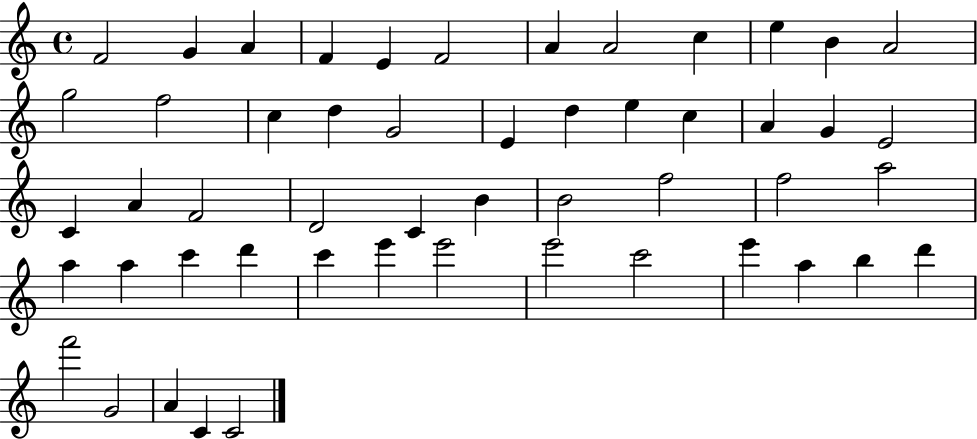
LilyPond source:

{
  \clef treble
  \time 4/4
  \defaultTimeSignature
  \key c \major
  f'2 g'4 a'4 | f'4 e'4 f'2 | a'4 a'2 c''4 | e''4 b'4 a'2 | \break g''2 f''2 | c''4 d''4 g'2 | e'4 d''4 e''4 c''4 | a'4 g'4 e'2 | \break c'4 a'4 f'2 | d'2 c'4 b'4 | b'2 f''2 | f''2 a''2 | \break a''4 a''4 c'''4 d'''4 | c'''4 e'''4 e'''2 | e'''2 c'''2 | e'''4 a''4 b''4 d'''4 | \break f'''2 g'2 | a'4 c'4 c'2 | \bar "|."
}